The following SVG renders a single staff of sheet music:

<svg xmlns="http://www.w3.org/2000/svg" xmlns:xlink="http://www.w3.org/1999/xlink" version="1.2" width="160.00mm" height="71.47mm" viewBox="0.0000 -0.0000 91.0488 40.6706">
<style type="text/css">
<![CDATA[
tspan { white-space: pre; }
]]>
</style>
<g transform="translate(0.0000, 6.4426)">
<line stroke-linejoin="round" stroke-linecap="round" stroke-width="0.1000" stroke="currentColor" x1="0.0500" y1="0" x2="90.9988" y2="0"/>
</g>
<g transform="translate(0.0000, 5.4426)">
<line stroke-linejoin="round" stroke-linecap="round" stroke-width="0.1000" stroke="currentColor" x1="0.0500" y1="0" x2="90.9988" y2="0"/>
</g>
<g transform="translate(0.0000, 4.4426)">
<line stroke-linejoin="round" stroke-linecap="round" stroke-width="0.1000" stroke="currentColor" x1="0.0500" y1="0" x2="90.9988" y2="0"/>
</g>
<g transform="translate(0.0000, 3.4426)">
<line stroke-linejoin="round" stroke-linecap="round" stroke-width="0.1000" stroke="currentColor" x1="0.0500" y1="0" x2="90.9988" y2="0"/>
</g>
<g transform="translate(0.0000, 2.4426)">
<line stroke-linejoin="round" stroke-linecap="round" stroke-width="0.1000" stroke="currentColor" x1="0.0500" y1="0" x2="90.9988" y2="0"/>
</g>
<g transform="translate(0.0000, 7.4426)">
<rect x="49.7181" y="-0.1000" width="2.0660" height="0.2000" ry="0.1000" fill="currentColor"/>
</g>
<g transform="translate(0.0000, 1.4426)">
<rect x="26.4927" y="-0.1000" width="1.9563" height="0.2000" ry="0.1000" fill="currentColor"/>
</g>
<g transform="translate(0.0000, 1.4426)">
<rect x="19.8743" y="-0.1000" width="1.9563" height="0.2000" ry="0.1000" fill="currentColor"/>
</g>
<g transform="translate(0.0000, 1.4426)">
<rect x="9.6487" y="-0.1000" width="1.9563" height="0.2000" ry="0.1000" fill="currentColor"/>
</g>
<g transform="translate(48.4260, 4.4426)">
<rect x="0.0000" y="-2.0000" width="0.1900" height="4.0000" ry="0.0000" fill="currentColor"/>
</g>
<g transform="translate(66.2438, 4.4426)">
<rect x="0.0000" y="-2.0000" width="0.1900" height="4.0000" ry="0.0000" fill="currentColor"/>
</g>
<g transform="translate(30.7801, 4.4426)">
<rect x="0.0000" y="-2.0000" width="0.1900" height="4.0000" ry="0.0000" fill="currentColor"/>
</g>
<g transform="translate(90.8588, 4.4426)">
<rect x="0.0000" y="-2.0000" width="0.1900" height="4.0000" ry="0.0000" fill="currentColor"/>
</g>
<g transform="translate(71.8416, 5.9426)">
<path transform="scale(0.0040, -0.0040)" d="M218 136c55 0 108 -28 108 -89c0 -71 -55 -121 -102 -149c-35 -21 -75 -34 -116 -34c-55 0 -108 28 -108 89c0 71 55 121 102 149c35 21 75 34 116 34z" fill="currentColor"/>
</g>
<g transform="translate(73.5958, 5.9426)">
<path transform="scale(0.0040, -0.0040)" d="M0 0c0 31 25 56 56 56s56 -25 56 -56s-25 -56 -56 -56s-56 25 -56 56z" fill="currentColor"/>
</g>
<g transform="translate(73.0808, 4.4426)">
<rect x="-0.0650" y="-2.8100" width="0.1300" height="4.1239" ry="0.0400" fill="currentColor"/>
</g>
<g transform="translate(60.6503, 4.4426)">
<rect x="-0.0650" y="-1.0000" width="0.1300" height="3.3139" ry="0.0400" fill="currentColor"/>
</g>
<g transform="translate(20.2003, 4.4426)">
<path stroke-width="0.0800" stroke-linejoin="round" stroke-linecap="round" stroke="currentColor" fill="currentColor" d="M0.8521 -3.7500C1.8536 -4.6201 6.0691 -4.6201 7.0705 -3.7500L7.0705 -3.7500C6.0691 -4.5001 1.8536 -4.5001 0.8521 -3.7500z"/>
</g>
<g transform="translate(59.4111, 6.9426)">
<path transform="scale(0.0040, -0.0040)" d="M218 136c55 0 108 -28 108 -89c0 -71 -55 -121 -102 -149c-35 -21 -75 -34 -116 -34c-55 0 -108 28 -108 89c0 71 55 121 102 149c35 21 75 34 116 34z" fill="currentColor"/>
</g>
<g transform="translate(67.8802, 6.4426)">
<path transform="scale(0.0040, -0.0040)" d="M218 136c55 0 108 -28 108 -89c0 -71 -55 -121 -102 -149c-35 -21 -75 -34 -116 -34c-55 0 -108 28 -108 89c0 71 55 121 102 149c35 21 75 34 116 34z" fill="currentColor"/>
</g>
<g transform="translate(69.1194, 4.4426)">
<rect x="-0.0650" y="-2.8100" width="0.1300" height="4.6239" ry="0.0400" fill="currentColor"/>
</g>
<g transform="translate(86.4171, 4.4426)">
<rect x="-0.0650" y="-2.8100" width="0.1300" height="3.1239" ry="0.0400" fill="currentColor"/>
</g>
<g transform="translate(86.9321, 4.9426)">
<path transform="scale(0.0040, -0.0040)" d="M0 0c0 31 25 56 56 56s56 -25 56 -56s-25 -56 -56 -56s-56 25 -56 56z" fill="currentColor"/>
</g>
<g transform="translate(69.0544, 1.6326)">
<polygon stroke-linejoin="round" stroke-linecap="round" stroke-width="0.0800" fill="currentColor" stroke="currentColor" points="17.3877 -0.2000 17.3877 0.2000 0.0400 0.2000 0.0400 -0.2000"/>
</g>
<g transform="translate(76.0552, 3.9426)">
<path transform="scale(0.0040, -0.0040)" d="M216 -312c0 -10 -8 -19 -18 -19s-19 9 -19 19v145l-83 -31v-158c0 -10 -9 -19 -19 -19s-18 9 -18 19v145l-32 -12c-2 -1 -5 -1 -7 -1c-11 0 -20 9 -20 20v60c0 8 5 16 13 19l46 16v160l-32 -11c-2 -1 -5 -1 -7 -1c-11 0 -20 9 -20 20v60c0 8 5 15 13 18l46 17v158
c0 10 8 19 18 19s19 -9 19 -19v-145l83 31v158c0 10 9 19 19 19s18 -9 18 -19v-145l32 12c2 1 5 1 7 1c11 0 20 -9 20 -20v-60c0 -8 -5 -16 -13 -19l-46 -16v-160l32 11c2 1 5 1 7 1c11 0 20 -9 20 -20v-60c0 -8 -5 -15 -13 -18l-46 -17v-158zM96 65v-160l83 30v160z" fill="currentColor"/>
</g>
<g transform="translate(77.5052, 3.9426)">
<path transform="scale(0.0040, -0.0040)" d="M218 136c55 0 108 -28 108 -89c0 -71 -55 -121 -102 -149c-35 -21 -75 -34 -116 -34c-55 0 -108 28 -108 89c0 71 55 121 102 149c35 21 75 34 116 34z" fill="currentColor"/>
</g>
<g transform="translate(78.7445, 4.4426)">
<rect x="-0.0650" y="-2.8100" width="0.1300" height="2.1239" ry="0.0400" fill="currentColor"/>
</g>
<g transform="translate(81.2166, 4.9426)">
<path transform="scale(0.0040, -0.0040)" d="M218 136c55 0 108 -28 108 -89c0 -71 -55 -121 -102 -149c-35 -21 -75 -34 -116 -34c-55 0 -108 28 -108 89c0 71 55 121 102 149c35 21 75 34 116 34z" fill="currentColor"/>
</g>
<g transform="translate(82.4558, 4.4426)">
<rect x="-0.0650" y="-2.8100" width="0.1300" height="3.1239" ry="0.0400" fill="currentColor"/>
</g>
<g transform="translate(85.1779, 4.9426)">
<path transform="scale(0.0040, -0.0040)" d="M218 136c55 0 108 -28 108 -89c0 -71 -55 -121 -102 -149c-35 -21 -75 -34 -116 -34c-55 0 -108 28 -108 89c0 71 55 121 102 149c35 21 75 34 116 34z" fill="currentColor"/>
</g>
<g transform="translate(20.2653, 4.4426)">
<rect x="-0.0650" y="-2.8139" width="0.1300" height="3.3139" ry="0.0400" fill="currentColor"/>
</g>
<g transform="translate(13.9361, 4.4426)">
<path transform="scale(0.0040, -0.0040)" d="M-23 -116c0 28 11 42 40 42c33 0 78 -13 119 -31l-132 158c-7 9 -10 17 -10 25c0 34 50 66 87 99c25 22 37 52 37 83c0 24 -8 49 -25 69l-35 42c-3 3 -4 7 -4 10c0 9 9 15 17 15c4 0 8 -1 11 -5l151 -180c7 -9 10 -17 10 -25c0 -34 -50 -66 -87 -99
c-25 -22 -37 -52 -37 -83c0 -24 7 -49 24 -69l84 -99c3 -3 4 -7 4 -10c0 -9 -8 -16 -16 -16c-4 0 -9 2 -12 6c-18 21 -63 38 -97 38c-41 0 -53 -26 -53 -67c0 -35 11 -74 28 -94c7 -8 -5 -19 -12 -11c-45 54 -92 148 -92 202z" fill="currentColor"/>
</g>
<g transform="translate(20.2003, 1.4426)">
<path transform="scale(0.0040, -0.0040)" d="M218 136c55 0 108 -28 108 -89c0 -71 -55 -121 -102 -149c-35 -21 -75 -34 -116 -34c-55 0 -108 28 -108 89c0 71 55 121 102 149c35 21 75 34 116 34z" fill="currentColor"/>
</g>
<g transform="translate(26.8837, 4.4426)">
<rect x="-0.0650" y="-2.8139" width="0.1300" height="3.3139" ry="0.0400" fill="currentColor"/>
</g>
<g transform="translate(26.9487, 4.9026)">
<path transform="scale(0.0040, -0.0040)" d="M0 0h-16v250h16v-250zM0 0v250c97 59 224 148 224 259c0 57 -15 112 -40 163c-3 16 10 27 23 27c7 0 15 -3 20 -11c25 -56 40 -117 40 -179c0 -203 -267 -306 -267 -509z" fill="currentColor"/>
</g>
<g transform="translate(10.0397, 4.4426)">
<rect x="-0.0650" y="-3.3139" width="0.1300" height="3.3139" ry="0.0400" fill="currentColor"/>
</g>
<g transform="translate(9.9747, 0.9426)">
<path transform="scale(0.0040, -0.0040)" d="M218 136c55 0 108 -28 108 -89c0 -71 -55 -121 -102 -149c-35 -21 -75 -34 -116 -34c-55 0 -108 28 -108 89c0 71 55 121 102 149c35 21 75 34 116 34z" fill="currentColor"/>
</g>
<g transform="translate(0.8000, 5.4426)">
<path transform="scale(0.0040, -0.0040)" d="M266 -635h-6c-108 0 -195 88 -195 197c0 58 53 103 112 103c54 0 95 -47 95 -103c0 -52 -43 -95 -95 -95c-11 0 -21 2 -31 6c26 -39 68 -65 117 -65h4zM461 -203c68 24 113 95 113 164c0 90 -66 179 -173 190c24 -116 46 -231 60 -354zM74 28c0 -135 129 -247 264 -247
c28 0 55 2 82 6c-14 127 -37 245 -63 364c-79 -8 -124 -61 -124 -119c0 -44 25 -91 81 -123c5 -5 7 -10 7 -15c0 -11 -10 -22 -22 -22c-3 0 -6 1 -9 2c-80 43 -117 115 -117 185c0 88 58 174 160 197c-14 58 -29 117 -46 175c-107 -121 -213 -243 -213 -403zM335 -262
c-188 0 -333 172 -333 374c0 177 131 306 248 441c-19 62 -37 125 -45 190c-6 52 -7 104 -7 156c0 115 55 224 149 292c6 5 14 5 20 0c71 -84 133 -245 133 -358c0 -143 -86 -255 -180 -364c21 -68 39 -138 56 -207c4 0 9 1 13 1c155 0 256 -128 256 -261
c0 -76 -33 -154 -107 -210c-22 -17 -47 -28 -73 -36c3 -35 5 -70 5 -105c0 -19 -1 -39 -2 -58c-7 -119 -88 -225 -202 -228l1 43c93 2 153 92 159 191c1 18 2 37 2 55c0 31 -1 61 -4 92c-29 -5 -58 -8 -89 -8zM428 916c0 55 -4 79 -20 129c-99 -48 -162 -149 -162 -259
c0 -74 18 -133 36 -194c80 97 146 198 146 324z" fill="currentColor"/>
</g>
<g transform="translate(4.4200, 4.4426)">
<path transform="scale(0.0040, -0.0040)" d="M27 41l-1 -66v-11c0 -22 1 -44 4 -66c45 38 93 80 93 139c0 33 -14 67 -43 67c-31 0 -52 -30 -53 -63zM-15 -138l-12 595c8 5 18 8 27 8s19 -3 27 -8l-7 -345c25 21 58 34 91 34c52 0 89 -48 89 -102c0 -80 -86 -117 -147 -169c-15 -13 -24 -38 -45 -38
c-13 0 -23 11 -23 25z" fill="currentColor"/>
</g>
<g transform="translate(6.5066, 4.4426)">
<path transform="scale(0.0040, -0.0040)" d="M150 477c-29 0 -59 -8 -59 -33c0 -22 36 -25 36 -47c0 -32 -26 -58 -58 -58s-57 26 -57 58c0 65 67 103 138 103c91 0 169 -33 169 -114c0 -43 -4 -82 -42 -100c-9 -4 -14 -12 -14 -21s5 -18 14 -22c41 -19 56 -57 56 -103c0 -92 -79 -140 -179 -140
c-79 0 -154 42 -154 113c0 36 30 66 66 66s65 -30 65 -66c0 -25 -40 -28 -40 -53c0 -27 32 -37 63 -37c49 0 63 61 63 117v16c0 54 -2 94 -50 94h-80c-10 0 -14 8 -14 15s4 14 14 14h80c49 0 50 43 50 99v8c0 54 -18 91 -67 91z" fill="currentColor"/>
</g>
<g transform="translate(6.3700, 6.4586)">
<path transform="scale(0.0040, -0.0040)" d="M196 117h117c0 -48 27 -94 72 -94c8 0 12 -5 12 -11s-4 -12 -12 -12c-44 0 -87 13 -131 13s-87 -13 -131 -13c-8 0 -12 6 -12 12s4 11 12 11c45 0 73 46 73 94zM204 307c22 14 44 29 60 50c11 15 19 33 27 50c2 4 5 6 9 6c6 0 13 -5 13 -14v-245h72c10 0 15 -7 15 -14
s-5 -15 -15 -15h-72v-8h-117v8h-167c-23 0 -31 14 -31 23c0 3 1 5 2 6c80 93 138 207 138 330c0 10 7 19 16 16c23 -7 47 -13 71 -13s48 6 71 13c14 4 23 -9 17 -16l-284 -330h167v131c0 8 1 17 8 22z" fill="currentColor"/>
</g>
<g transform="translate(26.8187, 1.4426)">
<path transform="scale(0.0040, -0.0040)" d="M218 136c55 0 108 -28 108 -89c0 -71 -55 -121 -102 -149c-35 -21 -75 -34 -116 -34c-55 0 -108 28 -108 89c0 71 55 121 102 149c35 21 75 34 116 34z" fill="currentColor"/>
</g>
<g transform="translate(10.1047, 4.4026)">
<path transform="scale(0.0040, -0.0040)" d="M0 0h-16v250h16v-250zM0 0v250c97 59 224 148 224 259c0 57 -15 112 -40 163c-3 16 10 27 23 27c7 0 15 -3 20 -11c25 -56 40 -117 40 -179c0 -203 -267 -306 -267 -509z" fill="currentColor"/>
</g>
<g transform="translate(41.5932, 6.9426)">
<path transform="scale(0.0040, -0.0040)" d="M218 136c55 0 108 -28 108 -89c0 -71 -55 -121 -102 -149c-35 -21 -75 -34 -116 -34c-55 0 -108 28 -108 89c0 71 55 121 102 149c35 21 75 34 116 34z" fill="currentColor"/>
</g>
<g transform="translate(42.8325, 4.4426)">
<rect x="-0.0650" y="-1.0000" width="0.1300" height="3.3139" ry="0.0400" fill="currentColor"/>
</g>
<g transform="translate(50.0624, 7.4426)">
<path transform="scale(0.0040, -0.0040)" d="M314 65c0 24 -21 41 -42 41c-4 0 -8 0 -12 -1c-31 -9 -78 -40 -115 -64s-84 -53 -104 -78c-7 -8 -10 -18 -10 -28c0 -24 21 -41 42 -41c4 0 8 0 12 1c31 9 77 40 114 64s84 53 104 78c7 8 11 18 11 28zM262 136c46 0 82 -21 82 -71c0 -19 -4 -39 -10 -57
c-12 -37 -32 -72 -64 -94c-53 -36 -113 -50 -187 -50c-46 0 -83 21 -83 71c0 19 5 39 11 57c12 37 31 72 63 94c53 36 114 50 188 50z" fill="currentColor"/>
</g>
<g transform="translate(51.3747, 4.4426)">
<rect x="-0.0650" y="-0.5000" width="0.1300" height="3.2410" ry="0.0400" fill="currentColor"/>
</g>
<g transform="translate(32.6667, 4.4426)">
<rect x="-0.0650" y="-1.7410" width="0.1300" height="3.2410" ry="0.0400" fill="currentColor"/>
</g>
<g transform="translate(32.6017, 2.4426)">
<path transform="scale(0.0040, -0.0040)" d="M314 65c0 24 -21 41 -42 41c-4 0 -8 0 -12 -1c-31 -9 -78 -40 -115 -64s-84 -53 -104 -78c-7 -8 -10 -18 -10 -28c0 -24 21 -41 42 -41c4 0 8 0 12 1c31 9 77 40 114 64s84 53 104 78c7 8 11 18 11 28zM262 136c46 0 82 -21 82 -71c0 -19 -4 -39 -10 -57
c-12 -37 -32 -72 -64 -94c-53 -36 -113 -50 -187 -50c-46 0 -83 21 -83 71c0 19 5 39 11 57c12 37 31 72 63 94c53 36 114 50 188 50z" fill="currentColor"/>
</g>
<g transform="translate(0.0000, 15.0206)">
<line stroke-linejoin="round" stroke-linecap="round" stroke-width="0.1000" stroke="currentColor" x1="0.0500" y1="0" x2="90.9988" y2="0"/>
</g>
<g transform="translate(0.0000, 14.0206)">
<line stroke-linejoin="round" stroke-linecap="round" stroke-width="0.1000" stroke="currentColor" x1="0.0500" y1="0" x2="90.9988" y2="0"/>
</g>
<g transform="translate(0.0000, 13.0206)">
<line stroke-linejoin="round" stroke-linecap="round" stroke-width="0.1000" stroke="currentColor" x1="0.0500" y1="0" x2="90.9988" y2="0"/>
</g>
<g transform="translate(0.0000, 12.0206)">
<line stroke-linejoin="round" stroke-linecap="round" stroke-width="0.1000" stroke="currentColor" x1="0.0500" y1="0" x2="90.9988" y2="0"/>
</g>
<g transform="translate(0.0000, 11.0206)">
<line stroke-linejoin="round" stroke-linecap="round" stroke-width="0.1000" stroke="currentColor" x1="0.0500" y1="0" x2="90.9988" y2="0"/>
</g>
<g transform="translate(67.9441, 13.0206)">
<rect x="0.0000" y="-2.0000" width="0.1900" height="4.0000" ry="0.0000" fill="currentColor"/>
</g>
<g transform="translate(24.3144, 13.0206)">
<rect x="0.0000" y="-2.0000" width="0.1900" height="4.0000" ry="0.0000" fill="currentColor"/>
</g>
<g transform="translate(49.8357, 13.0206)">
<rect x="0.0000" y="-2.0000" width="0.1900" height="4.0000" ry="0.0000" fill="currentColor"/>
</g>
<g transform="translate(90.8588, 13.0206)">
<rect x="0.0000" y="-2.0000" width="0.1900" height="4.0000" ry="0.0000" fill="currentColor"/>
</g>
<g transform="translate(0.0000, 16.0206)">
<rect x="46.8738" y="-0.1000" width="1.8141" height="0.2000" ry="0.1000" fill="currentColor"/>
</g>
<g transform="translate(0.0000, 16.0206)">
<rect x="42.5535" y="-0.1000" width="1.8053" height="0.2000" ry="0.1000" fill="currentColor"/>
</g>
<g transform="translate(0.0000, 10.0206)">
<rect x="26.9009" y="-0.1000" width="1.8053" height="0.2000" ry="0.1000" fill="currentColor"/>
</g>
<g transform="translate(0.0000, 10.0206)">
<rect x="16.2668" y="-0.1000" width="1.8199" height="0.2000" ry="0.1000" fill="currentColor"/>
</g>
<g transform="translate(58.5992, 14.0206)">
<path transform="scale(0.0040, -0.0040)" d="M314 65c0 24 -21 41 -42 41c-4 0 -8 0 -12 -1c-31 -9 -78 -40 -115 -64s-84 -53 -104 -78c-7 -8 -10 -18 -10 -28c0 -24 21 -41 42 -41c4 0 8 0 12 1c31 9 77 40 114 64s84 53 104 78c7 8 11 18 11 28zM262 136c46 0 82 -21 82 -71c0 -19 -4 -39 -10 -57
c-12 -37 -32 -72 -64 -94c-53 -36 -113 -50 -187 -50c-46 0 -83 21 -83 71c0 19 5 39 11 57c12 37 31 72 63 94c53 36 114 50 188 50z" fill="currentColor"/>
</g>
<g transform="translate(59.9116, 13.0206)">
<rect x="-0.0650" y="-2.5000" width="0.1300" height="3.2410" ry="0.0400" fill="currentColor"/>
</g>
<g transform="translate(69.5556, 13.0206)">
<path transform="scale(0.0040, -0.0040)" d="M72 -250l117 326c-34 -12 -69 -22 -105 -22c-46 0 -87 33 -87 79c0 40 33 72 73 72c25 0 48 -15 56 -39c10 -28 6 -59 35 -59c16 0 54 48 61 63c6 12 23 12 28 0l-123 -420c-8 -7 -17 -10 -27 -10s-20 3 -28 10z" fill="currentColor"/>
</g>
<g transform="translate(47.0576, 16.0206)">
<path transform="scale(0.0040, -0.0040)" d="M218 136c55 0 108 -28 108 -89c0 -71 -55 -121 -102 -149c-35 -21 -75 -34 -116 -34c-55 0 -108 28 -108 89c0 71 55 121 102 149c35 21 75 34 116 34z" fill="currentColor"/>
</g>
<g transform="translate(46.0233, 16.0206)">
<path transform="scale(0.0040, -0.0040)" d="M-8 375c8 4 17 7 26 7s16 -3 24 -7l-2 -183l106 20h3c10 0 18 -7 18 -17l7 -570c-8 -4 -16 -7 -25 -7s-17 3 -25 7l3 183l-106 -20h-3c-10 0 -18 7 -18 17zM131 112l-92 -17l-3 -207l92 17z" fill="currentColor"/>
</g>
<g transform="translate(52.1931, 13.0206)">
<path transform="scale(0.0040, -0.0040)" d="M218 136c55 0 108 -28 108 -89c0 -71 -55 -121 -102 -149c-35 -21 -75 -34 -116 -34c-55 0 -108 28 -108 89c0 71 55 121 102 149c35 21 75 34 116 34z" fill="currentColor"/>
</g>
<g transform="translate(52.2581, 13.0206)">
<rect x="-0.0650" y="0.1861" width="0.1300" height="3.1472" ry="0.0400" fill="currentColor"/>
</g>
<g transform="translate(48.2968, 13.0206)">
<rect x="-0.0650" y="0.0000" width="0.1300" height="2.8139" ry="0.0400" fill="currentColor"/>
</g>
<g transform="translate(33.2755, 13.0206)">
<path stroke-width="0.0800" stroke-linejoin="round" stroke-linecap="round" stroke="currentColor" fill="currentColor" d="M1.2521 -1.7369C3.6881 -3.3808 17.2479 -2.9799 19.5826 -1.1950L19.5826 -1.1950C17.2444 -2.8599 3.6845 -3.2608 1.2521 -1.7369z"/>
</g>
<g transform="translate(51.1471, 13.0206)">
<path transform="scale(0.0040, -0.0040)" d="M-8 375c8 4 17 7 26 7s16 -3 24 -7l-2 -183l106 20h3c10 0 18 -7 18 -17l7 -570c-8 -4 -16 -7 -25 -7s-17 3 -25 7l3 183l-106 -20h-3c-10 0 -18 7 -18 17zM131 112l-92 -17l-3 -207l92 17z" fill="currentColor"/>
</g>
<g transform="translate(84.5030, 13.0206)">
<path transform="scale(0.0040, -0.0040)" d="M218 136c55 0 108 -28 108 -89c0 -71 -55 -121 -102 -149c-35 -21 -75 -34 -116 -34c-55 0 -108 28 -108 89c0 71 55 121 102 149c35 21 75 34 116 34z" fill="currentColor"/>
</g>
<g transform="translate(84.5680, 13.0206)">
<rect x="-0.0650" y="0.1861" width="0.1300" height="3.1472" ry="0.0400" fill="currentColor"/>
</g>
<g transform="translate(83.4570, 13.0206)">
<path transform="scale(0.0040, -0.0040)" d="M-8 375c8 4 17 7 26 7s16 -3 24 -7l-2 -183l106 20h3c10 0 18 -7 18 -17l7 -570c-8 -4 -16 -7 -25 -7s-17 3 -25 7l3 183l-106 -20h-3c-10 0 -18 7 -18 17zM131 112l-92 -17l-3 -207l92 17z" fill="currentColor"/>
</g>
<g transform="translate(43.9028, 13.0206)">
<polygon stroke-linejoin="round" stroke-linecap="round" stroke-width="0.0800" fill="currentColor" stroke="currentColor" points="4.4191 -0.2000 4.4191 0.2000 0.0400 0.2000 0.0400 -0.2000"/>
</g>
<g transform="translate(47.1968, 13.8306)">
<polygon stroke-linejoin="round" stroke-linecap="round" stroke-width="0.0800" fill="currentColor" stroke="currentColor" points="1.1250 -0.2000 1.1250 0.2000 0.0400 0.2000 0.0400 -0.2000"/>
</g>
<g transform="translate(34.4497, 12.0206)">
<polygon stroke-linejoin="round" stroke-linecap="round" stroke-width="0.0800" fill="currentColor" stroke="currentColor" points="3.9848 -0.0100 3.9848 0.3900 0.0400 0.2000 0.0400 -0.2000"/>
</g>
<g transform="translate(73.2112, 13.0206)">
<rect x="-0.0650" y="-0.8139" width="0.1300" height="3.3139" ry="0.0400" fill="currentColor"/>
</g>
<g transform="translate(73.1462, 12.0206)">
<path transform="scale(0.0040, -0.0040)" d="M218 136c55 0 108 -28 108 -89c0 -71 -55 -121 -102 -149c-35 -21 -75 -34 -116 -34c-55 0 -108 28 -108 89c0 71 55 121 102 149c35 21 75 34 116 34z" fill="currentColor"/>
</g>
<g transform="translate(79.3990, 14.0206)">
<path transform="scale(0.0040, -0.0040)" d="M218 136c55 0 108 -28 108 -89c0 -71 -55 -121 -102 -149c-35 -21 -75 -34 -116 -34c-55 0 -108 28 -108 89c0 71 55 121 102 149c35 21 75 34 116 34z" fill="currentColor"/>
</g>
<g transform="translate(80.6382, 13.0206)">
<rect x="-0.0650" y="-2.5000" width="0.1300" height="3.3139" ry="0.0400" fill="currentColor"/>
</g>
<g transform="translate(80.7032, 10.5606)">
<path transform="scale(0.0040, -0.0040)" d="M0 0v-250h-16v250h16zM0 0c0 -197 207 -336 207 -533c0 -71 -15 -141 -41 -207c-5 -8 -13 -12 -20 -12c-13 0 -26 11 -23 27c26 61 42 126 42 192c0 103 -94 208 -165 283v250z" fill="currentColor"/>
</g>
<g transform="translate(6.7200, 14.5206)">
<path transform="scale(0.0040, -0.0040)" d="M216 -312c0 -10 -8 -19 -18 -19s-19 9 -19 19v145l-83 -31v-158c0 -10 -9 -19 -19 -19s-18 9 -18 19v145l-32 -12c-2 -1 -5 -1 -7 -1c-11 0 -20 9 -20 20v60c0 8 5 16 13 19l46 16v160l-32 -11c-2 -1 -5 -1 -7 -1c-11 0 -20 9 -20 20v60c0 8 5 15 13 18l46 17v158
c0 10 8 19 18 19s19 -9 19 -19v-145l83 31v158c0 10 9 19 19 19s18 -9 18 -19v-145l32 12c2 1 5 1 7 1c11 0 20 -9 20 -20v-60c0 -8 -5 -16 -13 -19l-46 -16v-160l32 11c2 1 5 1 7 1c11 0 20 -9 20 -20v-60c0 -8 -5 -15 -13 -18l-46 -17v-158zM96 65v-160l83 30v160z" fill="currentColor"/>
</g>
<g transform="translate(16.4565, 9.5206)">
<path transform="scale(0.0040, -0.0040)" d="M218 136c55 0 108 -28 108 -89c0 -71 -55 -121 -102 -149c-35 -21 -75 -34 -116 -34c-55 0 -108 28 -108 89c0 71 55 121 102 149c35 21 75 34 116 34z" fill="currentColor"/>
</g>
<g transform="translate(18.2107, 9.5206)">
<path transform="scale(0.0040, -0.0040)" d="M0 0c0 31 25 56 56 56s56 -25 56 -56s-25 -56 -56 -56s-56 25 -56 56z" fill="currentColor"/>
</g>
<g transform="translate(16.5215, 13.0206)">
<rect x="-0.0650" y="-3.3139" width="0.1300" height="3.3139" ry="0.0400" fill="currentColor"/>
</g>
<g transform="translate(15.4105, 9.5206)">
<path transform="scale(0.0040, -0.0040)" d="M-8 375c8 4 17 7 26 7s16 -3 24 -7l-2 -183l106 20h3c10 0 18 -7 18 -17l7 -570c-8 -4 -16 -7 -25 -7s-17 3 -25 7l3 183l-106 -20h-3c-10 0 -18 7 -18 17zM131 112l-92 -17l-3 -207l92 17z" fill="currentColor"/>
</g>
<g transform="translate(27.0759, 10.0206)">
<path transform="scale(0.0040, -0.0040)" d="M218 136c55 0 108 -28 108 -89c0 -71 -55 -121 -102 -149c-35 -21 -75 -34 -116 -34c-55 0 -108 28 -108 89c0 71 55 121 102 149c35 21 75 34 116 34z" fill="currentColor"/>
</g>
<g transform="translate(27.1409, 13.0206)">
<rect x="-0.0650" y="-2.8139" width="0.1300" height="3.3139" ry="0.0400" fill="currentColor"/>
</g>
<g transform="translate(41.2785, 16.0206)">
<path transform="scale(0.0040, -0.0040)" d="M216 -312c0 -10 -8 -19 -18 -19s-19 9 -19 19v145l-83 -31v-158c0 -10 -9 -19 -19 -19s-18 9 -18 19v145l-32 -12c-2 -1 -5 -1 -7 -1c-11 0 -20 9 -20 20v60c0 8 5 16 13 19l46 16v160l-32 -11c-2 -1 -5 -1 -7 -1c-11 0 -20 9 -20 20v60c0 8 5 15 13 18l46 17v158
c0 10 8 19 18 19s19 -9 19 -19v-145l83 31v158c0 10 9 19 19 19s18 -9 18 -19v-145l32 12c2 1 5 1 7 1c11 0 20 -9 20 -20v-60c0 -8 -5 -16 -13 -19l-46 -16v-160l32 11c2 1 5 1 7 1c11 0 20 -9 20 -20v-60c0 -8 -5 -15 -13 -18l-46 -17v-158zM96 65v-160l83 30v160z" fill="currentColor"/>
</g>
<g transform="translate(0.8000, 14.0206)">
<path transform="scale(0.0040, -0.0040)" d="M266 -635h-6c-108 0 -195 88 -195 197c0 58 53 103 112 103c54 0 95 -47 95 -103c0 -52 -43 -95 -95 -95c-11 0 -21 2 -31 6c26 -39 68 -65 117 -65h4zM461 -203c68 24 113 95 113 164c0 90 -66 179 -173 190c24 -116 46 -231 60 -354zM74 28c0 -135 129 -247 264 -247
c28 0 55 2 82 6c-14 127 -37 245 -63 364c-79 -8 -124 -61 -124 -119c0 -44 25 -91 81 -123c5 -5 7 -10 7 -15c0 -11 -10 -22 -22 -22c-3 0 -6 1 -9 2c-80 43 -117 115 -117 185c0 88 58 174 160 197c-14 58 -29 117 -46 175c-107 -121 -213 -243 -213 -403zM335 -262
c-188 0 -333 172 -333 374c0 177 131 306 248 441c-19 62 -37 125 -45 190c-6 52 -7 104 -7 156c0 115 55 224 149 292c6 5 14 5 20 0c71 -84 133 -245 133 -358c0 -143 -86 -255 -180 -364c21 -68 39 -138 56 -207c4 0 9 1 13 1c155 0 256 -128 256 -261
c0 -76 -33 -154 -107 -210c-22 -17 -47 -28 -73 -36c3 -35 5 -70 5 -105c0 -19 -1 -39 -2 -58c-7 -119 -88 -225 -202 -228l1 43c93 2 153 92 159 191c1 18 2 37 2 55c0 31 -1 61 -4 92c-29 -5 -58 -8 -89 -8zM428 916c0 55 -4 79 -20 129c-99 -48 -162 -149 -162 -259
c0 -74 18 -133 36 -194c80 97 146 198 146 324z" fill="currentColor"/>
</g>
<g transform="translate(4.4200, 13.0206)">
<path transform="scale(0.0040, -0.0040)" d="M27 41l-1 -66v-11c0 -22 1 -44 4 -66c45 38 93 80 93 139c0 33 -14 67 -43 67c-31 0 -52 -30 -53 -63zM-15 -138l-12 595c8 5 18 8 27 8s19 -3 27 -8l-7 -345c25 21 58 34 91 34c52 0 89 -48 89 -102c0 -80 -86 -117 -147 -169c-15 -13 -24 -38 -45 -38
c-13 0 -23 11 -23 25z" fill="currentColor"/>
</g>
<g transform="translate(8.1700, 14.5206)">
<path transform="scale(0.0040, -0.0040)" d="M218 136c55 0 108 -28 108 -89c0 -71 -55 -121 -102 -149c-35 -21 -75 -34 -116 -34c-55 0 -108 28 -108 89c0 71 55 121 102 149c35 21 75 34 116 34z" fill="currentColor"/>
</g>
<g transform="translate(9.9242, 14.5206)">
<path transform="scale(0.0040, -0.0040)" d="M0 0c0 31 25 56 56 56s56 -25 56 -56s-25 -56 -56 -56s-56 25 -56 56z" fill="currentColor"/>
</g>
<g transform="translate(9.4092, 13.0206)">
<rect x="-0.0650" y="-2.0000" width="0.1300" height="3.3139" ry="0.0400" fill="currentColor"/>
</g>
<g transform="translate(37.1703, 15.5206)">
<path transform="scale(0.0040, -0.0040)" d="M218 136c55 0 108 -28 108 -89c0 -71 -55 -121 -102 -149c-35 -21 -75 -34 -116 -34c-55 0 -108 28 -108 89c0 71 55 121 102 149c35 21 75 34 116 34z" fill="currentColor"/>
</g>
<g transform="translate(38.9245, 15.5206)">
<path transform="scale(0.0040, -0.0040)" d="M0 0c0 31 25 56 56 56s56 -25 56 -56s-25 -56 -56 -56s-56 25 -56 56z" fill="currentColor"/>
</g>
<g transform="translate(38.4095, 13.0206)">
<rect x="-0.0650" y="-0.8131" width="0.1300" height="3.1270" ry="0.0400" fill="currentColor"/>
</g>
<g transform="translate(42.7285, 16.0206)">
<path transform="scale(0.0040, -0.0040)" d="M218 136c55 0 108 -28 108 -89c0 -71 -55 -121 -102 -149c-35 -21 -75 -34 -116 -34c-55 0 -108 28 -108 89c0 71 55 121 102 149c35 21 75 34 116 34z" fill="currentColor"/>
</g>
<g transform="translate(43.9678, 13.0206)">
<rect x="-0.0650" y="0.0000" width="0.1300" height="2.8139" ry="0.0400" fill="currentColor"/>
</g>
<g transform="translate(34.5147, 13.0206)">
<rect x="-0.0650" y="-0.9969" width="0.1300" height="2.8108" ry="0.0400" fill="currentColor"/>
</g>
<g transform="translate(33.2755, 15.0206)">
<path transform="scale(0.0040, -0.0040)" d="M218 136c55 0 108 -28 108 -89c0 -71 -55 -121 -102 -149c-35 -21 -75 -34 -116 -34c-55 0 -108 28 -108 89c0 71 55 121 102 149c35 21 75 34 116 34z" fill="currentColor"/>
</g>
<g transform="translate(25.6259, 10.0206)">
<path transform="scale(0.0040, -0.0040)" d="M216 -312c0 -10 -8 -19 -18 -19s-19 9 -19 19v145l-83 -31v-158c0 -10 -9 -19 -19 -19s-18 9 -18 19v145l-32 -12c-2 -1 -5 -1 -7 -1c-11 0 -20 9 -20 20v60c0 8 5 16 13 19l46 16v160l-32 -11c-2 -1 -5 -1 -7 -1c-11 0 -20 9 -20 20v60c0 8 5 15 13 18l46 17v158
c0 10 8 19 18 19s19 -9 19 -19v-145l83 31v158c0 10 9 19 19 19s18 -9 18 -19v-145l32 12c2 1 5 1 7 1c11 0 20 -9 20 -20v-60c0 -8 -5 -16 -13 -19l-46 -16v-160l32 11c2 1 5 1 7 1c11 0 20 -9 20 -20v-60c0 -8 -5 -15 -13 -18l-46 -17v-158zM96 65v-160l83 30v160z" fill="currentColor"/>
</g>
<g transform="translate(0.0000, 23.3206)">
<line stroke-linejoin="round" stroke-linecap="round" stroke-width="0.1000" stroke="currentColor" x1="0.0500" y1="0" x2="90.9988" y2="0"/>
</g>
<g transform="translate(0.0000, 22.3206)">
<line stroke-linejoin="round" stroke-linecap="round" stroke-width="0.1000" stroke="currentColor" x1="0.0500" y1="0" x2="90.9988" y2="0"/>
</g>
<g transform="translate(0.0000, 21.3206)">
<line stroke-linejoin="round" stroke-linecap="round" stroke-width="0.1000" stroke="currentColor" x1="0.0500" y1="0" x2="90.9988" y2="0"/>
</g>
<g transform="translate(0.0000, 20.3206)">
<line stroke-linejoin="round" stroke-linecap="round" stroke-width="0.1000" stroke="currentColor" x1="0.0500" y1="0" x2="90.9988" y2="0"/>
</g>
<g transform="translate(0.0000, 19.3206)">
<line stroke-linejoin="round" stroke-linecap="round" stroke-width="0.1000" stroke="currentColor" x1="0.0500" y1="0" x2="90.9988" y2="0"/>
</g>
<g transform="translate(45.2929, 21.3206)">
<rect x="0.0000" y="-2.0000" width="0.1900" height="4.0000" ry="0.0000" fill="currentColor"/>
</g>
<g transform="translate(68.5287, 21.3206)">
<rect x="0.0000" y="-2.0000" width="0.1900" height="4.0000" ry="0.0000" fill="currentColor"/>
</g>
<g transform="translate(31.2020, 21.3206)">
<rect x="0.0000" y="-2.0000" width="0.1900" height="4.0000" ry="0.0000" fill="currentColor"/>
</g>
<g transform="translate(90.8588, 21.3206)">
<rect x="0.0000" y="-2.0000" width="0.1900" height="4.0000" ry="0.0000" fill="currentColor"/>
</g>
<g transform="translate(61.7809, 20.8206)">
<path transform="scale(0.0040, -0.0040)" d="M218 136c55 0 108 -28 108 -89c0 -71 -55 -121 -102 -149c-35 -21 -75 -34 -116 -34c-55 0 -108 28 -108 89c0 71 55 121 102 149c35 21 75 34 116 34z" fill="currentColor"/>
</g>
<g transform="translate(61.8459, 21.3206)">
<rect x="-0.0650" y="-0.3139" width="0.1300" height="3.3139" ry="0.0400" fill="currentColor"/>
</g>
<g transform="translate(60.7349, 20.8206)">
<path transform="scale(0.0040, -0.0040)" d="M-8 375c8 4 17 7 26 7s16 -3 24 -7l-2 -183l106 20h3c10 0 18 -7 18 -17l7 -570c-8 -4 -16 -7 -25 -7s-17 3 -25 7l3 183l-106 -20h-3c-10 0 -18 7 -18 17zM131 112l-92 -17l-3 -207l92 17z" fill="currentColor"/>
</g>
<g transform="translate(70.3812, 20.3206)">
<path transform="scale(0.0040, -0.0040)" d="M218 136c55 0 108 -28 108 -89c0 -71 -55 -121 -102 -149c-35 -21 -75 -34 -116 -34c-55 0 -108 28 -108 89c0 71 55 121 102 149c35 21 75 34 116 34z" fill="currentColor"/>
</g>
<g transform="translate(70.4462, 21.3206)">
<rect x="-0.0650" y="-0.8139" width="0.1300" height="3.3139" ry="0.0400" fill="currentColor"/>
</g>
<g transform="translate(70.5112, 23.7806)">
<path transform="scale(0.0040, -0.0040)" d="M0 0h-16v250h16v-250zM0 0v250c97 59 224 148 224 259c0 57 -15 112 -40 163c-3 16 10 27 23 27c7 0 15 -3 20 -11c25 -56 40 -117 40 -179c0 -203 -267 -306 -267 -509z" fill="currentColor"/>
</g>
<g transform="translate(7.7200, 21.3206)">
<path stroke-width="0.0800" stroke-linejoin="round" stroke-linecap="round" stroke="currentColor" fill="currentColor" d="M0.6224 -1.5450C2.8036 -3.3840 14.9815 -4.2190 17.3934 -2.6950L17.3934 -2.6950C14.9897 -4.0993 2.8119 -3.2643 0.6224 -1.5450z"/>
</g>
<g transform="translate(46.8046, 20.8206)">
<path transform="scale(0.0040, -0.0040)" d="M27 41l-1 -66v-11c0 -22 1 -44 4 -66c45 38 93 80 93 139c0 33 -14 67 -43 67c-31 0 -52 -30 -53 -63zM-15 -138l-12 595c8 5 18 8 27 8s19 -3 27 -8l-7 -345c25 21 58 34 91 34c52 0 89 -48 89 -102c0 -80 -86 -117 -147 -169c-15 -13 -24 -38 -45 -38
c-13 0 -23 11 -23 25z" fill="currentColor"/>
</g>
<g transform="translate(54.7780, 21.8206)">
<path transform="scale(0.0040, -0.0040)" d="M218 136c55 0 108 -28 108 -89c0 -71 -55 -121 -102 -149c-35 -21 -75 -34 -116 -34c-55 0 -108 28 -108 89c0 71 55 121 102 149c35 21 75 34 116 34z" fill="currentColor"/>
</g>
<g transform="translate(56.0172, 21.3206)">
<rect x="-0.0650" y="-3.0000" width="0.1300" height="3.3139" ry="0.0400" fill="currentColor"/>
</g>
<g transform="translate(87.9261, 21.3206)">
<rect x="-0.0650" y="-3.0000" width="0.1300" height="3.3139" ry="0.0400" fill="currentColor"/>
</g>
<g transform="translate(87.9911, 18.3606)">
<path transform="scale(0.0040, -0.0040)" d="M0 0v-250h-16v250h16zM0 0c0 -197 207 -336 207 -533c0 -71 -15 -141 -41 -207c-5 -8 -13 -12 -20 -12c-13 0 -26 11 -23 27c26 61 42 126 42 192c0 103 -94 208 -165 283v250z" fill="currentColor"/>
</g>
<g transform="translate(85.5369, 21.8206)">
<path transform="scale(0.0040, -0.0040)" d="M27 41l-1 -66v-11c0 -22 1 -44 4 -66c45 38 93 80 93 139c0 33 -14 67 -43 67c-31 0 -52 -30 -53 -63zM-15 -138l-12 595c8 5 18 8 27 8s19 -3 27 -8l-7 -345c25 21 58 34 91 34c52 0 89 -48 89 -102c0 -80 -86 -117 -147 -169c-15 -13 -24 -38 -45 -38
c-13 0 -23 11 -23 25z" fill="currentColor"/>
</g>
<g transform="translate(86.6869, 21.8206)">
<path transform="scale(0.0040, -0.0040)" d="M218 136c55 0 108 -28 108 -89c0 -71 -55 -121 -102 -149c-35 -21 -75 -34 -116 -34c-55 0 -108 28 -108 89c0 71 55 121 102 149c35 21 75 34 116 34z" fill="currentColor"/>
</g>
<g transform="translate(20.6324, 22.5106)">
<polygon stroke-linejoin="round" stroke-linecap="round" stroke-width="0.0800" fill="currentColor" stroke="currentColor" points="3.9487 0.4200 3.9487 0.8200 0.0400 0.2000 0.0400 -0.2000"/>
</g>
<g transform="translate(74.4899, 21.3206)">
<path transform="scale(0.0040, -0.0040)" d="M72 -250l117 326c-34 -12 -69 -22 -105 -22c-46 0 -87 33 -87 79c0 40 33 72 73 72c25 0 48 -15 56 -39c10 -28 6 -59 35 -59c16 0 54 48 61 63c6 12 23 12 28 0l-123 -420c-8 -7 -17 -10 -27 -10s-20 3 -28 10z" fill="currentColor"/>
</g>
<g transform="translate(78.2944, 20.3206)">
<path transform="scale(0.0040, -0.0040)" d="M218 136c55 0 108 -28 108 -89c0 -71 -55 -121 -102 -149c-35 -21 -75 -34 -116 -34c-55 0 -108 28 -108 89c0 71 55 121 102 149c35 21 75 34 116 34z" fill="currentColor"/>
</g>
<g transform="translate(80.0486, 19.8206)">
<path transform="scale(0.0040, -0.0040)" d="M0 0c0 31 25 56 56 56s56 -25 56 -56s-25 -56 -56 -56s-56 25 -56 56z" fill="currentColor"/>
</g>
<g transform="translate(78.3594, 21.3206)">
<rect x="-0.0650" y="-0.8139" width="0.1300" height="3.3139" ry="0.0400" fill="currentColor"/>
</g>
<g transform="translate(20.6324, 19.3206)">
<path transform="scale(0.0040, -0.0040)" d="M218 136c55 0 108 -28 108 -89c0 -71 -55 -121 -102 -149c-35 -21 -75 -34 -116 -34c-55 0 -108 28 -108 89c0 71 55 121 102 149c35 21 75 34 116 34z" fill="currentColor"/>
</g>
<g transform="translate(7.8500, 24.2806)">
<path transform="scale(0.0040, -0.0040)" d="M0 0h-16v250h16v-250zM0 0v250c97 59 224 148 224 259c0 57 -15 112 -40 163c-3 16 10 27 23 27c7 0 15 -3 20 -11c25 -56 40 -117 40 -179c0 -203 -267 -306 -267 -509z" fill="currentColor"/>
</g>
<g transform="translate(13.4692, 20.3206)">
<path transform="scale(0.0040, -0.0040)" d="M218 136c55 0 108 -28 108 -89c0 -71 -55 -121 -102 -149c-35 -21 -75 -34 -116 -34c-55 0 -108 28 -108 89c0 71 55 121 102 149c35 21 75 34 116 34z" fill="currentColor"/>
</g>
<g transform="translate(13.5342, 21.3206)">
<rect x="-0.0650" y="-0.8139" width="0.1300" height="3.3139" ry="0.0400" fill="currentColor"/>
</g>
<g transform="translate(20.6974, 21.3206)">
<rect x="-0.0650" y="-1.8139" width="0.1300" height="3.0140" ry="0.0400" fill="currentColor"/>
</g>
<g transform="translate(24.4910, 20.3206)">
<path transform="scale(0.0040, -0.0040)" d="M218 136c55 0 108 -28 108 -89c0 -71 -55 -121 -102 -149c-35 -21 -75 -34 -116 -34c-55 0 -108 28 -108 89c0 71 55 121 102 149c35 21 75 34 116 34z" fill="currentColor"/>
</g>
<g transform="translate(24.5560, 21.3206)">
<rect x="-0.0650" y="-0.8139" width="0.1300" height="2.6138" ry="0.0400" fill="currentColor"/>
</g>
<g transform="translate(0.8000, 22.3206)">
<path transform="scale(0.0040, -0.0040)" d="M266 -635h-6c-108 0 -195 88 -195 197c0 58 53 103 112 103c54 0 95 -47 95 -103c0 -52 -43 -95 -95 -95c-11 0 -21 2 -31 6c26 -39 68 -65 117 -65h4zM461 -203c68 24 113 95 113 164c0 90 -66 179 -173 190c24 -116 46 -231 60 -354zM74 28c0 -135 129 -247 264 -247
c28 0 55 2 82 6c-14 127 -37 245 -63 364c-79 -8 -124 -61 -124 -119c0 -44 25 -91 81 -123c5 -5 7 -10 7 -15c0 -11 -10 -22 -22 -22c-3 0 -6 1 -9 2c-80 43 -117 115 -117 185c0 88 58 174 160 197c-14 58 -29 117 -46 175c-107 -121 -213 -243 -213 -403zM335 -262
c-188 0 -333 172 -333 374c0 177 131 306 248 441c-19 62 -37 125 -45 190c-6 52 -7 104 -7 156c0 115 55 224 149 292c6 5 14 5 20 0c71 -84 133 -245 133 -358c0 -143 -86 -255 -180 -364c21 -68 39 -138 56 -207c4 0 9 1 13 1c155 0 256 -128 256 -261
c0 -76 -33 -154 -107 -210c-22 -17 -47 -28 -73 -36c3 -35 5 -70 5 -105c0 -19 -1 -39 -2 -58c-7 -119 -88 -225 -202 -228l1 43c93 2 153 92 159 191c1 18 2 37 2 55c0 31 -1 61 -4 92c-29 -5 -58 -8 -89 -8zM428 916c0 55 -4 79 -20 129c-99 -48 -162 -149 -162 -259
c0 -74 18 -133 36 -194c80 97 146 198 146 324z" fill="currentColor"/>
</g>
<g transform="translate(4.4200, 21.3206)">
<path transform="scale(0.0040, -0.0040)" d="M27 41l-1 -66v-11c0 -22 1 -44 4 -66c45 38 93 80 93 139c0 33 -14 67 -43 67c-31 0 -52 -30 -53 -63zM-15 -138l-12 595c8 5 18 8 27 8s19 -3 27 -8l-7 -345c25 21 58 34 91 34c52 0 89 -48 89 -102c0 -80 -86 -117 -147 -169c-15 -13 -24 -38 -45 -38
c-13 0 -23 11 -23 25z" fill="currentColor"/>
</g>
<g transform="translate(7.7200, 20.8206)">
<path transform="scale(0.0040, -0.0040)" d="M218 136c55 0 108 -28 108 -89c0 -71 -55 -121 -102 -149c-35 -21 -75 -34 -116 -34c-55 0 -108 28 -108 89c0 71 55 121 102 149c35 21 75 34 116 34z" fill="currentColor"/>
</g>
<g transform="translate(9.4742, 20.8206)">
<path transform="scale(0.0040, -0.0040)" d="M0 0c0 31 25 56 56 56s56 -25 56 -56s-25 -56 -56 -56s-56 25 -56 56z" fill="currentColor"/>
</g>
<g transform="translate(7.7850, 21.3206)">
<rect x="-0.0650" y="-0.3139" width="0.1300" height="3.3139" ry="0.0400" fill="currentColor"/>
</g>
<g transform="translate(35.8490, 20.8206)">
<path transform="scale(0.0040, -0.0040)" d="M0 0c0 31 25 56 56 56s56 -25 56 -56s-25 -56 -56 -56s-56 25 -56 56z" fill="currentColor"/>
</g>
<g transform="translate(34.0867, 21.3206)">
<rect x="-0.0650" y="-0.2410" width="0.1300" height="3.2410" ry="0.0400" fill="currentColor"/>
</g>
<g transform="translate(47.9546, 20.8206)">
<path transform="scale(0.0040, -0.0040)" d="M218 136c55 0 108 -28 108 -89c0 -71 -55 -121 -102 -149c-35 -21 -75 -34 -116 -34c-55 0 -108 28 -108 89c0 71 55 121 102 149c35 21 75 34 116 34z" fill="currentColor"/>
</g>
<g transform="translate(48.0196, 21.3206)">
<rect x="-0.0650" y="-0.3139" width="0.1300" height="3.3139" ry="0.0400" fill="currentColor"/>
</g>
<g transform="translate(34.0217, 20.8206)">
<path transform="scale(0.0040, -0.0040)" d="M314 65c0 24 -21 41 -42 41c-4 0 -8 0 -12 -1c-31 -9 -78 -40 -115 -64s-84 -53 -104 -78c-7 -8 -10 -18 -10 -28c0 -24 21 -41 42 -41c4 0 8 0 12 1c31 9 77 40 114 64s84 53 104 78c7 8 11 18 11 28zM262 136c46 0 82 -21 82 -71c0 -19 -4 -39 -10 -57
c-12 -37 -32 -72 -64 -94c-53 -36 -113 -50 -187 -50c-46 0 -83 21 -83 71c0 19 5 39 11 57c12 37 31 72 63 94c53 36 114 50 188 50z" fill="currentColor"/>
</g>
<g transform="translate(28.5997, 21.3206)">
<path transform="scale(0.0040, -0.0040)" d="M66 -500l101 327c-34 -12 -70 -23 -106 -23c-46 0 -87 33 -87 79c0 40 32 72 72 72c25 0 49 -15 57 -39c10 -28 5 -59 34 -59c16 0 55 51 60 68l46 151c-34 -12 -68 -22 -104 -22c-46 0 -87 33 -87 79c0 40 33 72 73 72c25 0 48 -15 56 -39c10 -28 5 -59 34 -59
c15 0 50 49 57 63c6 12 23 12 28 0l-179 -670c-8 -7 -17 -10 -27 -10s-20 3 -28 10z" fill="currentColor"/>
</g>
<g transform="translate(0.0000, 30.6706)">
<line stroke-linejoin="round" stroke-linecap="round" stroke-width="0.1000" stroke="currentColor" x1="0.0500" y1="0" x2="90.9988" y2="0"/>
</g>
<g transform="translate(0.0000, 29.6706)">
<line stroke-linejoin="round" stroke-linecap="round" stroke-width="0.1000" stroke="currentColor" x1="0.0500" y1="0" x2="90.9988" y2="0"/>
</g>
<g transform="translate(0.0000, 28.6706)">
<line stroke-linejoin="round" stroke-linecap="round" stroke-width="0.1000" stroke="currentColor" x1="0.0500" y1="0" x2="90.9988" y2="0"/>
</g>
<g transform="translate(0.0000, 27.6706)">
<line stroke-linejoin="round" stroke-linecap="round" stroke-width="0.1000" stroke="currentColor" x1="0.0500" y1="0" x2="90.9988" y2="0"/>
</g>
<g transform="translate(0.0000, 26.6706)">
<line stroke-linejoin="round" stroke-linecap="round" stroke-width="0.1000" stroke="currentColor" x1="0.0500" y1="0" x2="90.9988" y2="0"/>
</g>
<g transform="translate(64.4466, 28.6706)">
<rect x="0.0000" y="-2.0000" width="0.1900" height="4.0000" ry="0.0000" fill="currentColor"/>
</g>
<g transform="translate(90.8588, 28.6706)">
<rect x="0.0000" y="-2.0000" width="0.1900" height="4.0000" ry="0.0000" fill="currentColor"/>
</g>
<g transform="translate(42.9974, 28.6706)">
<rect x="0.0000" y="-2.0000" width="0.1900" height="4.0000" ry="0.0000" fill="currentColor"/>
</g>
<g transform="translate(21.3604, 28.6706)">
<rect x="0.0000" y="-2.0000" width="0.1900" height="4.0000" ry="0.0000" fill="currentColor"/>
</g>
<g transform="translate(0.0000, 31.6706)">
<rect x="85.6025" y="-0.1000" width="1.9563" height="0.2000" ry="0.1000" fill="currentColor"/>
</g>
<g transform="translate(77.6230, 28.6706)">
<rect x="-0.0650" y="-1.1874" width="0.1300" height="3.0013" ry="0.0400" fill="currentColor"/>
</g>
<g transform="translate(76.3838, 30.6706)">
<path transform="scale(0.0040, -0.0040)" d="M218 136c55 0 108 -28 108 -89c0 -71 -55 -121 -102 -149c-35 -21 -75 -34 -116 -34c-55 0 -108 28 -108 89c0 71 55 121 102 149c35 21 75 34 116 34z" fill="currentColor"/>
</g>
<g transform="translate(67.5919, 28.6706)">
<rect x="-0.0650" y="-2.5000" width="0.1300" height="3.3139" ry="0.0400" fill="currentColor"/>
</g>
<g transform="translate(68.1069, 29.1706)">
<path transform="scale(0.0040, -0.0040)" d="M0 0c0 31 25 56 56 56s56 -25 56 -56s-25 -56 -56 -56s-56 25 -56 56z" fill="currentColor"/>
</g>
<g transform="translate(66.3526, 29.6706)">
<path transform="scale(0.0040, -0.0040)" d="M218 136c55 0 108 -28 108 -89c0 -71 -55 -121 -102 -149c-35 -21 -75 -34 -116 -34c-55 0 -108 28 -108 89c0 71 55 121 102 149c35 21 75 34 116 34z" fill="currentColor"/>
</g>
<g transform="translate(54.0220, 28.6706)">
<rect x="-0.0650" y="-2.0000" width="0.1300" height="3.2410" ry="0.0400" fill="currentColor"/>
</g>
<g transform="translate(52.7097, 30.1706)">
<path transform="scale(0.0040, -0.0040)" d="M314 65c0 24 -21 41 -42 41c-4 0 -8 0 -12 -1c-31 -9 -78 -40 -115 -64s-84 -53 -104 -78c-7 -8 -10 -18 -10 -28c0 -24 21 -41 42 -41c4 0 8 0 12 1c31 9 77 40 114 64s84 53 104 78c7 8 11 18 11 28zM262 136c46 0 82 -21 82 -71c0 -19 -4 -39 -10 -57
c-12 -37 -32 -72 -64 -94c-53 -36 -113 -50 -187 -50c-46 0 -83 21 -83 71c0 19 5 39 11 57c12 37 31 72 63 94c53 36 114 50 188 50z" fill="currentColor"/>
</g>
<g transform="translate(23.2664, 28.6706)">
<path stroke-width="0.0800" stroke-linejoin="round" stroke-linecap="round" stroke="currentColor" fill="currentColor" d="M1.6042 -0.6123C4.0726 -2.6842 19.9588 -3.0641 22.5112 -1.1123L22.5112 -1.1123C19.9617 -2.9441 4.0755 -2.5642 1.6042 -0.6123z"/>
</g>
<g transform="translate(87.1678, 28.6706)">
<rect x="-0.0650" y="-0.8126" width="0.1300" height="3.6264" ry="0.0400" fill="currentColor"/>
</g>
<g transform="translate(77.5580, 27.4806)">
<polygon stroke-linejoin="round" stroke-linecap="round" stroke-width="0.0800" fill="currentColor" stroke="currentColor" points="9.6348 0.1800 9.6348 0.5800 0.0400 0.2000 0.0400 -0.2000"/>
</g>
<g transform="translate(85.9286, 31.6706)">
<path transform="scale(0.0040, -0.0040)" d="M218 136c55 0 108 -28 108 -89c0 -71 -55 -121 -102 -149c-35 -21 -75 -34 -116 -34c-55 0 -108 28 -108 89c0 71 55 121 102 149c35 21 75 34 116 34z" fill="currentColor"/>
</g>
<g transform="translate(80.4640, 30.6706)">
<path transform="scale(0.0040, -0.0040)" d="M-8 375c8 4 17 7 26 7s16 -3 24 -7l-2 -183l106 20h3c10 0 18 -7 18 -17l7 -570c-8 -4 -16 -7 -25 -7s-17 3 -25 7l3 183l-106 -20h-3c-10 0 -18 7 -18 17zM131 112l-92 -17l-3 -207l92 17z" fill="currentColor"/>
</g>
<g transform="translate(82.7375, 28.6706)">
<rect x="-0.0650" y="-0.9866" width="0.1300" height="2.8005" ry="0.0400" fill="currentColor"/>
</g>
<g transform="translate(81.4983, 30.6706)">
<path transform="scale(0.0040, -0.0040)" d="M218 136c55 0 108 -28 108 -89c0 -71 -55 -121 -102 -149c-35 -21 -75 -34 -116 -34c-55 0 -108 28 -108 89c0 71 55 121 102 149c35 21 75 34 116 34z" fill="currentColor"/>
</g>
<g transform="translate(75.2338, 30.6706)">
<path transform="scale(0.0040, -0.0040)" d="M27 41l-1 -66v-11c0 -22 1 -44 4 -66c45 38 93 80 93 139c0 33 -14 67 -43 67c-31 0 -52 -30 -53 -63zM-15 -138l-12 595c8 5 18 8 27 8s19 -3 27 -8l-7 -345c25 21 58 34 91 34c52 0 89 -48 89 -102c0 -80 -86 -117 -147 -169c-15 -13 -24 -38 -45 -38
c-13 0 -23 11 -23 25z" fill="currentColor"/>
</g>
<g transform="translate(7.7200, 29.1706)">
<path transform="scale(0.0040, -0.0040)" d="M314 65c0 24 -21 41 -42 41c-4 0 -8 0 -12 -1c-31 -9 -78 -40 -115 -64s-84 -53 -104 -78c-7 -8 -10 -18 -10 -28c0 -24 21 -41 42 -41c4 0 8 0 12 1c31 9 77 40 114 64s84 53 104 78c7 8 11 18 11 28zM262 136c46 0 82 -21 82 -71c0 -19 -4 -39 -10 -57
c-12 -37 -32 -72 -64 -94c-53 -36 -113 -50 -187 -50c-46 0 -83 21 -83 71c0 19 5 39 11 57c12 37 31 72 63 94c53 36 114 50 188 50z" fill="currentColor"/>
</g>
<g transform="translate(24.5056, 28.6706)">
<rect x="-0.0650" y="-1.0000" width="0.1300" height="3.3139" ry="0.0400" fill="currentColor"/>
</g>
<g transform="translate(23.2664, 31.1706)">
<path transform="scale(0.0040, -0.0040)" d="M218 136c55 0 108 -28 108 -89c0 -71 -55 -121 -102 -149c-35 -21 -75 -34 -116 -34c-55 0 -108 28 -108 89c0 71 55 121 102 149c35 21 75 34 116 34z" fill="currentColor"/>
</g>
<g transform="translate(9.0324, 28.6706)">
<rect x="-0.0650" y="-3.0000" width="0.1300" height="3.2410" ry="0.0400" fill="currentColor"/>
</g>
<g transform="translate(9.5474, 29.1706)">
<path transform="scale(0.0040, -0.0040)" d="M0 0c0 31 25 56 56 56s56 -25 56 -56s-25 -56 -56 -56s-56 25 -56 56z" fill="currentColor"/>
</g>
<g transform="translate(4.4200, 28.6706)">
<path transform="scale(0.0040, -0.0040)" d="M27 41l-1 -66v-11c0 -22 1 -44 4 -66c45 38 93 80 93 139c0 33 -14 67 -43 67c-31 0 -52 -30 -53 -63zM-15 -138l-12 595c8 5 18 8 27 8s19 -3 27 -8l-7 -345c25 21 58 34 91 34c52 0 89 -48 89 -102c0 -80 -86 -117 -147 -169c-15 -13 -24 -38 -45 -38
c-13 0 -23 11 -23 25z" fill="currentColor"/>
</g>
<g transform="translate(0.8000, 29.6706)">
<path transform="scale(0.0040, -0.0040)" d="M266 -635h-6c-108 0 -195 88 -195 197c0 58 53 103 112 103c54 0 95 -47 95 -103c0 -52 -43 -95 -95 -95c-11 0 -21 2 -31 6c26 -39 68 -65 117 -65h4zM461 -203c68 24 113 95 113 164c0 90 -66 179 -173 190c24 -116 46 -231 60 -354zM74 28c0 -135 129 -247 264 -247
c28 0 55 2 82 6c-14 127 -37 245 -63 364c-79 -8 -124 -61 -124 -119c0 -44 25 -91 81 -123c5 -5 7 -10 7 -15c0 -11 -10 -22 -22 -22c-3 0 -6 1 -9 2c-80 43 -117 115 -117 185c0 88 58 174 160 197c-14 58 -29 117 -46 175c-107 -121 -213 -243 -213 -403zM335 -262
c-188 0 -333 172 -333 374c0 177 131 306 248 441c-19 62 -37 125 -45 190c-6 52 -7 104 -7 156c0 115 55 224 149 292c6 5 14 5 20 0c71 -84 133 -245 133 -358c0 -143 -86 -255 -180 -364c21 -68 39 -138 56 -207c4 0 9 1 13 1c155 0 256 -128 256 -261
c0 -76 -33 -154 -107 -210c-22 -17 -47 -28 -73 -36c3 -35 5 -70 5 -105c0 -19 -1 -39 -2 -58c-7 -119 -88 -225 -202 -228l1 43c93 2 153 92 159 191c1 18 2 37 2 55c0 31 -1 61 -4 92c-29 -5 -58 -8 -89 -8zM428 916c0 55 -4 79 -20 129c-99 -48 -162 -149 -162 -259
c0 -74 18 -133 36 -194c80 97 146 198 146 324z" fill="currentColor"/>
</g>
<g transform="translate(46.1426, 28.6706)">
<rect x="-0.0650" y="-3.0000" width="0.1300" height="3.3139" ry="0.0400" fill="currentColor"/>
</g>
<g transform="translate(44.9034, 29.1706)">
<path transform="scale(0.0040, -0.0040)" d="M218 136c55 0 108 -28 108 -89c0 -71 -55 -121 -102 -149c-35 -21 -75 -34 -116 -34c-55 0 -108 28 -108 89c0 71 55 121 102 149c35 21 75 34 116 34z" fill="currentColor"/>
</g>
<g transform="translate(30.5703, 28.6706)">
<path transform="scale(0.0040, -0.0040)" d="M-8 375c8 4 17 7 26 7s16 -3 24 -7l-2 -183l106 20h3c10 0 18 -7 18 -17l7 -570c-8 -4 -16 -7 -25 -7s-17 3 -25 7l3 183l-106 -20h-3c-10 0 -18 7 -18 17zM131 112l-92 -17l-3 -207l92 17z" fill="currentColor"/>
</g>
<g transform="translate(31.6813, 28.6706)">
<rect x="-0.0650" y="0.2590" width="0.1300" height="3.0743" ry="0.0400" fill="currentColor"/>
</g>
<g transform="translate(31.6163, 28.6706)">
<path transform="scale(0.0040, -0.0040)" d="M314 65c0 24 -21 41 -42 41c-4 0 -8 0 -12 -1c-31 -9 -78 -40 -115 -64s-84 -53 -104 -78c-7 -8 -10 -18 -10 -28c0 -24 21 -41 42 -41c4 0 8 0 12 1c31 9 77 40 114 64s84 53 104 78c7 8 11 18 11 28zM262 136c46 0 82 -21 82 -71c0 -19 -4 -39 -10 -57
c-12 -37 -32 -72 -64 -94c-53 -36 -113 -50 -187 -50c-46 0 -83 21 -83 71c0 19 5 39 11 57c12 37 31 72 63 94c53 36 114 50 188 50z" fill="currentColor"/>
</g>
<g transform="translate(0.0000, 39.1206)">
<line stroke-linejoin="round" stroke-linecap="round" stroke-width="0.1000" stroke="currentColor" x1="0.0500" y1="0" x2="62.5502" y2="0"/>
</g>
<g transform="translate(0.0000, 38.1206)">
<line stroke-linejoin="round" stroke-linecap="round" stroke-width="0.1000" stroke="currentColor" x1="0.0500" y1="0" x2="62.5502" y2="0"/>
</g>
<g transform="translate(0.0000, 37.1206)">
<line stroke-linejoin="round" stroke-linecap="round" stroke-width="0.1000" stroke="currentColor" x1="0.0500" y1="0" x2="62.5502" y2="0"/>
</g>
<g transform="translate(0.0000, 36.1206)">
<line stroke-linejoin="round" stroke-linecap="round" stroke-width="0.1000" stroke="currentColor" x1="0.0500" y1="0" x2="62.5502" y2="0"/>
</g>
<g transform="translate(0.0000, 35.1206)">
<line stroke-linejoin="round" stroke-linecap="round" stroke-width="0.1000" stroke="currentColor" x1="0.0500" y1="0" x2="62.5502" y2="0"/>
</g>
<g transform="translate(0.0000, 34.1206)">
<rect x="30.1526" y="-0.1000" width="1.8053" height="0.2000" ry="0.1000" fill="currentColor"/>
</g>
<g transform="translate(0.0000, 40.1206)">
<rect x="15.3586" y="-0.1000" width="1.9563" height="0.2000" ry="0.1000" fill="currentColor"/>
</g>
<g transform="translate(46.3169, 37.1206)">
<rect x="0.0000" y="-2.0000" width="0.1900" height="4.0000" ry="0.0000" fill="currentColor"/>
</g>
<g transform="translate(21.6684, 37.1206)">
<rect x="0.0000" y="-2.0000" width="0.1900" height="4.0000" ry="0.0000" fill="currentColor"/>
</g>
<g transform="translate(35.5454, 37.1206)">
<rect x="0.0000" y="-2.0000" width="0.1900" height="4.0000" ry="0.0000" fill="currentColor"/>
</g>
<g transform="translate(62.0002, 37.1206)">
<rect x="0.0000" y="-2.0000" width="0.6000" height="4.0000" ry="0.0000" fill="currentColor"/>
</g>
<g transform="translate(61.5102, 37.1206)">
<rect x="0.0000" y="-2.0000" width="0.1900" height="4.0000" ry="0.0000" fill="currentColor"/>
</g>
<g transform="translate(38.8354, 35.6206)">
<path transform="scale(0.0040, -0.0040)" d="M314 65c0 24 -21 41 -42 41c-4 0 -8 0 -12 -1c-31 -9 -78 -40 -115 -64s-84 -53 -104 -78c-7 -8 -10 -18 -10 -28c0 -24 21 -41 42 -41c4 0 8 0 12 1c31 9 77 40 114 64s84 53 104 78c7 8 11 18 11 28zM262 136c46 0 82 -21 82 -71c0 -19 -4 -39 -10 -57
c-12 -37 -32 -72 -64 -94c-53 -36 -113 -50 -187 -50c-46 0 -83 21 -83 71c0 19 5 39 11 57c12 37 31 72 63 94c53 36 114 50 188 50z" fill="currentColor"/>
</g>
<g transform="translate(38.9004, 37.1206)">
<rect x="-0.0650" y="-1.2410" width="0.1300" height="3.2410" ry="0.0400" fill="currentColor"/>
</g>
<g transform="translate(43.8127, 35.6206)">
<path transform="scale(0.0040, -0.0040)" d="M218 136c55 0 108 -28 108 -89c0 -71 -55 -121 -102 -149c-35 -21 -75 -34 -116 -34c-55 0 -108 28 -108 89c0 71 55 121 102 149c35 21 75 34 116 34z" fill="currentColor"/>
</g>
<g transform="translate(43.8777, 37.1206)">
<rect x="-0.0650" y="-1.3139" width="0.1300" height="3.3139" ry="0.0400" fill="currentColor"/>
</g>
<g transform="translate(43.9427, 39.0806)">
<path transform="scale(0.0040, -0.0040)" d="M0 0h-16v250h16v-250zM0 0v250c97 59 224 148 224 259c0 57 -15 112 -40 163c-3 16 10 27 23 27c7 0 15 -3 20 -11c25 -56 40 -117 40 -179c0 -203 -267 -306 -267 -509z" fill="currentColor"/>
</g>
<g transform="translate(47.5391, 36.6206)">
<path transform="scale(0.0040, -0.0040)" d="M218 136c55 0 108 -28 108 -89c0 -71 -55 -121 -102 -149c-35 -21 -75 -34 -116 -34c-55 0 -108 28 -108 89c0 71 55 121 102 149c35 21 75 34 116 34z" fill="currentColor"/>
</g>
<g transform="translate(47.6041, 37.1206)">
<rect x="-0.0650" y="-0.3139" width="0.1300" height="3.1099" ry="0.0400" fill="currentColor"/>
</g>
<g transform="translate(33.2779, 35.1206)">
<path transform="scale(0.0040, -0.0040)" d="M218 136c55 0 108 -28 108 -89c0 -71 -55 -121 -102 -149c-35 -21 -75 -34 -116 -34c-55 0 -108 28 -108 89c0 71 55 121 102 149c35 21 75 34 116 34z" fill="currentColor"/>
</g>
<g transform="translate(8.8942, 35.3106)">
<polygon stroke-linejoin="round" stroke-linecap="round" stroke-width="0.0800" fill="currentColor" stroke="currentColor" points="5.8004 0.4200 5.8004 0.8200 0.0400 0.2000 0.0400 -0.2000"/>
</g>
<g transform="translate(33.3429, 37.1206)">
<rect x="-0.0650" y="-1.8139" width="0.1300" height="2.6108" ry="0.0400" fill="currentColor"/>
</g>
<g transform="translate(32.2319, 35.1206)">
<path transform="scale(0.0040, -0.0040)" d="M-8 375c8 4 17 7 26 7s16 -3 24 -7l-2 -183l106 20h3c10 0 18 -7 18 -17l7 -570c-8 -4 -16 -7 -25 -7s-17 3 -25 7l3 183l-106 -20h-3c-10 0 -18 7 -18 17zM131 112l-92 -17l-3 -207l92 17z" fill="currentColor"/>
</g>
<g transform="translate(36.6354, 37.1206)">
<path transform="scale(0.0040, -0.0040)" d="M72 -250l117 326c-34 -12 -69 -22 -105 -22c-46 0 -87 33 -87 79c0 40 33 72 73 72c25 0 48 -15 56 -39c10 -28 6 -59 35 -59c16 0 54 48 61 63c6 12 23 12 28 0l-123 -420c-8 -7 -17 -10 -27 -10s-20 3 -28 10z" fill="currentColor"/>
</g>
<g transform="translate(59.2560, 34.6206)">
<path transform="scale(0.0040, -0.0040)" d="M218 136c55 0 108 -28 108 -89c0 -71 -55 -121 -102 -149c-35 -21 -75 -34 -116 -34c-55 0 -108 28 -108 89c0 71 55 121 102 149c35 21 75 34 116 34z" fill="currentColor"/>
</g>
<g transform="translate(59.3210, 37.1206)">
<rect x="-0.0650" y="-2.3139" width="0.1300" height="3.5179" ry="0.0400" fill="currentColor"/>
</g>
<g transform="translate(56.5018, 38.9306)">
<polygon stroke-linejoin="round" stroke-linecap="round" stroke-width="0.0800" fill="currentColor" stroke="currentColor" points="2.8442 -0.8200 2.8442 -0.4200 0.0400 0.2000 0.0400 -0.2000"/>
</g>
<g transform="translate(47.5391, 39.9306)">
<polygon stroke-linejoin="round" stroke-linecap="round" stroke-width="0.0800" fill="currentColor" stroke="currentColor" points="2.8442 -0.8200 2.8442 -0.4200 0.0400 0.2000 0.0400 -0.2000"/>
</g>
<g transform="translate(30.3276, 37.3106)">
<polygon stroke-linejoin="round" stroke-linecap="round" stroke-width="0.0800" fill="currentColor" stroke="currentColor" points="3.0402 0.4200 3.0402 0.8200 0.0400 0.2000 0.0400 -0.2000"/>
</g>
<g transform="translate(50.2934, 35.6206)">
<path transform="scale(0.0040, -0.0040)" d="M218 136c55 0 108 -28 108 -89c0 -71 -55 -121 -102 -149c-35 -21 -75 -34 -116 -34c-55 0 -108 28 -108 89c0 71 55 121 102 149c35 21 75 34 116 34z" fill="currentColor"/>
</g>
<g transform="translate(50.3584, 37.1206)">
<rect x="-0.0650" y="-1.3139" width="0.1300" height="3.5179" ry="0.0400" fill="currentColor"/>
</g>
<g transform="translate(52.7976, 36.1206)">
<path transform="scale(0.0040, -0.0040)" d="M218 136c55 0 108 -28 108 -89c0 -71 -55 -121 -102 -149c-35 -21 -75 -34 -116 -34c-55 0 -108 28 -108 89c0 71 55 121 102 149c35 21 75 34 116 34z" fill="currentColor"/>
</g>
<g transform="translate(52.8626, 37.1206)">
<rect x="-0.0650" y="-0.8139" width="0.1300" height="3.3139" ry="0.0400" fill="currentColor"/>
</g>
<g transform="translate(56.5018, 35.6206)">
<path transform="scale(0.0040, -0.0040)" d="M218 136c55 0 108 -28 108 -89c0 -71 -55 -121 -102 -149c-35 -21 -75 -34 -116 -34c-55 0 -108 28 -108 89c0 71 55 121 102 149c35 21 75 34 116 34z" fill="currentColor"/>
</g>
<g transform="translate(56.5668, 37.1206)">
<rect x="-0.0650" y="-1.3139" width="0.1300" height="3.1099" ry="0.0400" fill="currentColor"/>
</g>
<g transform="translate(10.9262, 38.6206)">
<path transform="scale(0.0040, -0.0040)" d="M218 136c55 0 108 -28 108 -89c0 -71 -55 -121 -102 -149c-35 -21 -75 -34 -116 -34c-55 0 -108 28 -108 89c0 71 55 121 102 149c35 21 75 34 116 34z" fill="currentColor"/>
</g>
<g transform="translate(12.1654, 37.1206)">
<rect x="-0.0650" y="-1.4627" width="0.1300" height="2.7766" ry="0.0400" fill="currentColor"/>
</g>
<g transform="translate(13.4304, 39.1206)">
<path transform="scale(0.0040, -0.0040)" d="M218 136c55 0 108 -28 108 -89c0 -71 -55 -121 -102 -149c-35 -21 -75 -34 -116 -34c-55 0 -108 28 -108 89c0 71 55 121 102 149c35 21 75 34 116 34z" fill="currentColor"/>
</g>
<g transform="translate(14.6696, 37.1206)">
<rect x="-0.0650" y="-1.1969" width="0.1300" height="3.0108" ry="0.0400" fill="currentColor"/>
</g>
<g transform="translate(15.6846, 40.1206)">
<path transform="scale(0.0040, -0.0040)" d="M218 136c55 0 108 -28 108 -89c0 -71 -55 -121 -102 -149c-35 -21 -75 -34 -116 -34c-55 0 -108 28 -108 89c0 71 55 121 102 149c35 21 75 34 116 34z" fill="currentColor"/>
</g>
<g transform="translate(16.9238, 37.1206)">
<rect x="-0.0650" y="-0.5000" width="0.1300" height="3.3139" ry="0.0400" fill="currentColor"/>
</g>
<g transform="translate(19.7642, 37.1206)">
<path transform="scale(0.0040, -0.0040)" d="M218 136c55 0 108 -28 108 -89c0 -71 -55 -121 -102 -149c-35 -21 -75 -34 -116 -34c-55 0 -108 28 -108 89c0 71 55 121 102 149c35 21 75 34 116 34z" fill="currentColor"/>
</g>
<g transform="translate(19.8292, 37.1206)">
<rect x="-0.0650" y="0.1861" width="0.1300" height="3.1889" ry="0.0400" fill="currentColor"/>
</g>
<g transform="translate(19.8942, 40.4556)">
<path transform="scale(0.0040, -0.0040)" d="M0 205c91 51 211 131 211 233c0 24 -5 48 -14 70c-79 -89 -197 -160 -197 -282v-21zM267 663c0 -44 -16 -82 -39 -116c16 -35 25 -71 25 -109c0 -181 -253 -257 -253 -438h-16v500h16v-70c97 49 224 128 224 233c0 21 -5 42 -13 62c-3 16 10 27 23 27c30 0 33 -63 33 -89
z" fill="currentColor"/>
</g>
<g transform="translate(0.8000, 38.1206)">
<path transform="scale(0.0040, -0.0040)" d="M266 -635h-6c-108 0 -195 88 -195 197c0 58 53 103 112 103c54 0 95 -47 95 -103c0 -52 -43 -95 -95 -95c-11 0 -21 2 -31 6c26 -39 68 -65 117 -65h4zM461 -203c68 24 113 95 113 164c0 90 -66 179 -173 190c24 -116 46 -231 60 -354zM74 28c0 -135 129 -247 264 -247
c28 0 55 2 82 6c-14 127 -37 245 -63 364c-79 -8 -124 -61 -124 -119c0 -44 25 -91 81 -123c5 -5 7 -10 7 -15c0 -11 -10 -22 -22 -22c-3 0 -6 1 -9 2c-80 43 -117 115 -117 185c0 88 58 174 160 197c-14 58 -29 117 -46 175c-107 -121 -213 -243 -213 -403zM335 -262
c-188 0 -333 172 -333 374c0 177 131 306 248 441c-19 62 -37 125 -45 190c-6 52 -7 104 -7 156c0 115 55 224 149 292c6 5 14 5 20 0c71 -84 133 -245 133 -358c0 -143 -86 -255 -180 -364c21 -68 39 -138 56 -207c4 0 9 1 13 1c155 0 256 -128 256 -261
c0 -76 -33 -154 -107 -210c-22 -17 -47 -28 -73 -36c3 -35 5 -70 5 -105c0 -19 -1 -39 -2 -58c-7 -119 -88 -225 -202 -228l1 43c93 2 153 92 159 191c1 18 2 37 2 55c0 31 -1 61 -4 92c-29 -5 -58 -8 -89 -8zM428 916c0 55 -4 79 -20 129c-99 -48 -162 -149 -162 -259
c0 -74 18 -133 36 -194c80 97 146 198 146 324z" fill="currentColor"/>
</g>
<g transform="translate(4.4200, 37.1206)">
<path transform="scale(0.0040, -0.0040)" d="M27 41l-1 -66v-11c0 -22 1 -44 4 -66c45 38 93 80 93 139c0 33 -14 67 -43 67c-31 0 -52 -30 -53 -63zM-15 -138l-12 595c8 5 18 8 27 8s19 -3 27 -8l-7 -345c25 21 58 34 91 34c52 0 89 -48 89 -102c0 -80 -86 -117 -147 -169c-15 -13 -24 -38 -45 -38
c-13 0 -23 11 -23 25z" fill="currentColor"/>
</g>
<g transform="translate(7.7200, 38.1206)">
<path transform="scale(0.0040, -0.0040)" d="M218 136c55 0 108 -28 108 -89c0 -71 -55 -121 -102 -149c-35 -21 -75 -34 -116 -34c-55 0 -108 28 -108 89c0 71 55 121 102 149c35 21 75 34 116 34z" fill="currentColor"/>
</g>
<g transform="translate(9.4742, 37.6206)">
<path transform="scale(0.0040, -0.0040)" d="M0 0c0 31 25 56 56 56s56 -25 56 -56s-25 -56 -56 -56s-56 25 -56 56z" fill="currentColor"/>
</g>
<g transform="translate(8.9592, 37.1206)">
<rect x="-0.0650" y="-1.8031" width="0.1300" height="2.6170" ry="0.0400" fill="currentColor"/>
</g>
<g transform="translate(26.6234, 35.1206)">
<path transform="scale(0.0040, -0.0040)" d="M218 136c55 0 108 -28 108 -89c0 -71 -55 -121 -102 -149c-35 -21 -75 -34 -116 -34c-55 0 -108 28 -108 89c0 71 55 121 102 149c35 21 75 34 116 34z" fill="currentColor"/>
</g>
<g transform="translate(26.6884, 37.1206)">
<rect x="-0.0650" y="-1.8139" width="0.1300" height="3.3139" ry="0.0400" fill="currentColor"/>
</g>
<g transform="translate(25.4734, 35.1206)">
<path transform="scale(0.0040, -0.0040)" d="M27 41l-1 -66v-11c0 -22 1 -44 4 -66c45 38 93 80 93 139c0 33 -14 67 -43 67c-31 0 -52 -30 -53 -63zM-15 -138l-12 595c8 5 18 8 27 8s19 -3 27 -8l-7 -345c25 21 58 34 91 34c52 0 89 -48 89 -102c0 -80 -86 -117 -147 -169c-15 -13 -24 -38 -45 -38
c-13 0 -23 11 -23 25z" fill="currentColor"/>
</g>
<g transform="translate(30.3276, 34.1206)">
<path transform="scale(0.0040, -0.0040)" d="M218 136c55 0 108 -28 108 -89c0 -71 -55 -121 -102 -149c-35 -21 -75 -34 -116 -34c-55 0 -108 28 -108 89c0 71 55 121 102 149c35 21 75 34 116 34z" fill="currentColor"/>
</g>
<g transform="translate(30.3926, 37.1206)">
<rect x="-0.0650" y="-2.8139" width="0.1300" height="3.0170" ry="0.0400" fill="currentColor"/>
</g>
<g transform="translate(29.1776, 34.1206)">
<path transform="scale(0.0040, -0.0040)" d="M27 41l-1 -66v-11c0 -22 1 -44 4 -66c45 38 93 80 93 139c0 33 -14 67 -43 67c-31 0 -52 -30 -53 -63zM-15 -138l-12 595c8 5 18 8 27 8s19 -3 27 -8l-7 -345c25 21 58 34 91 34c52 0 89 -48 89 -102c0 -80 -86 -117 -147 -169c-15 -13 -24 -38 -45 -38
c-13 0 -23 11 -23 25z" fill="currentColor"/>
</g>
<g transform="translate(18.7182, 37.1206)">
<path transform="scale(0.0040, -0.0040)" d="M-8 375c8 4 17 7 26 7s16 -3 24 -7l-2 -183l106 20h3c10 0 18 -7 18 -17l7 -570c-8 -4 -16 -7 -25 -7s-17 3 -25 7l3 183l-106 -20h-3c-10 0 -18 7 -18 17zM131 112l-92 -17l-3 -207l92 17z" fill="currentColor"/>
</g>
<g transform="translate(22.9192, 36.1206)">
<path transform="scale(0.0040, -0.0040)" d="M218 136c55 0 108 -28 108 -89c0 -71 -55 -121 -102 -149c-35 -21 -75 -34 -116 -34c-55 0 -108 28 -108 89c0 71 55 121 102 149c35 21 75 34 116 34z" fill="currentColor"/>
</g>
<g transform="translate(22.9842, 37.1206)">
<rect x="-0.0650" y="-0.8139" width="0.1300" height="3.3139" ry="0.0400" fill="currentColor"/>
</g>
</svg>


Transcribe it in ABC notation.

X:1
T:
M:3/4
L:1/8
K:F
b z2 a2- a | f4 D2 | C4 D2 | E F3/2 ^c A A3/2 |
^F3 =b3 | ^a2 (E D3/2 ^C =C/2 | =B2) G4 | z d2 G =B2 |
(c3/2 d2 f d) z/2 | c6 | _c2 A2 =c2 | d z d3 _A |
A6 | (D2 =B4 | A2) F4 | G3 _E =E C |
G3/2 F E C2 =B/2 | d2 _f2 _a =f | z e4 e | c e d2 e g |]